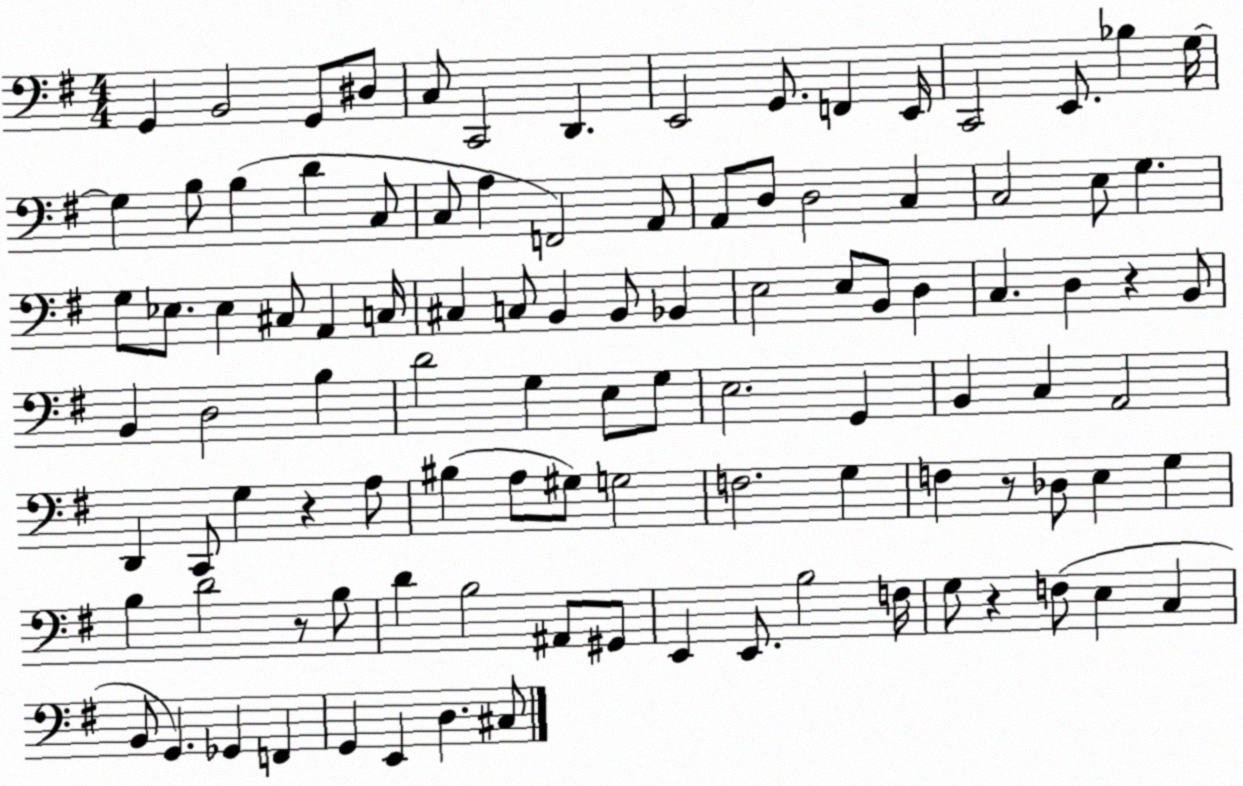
X:1
T:
M:4/4
L:1/8
K:G clef=bass
G,,2 B,,4 G,, ^D, | C, C,,4 D,,3 | E,,4 G,,3/2 =F,,2 E,,/2 | C,,4 E,,3/2 _B,2 G,/2- |
G,2 B, (B,2 D2 C, | C, A,2 =F,,4) A,, | A,, D, D,4 C,2 | C,4 E, G,3 |
G, _E,3/2 _E,2 ^C, A,,2 =C,/2 | ^C,2 =C, B,,2 B,, _B,,2 | E,4 E, B,, D,2 | C,3 D,2 z2 B,, |
B,,2 D,4 B,2 | D4 G,2 E, G, | E,6 G,,2 | B,,2 C,2 A,,4 |
D,,2 C,, G,2 z2 A, | (^B,2 A, ^G,) =G,4 | =F,6 G,2 | =F,2 z _D, E,2 G,2 |
B,2 D4 z B, | D2 B,4 ^A,, ^G,, | E,,2 E,,3/2 B,4 =F,/2 | G, z2 (=F, E,2 C,2 |
B,, G,,3) _G,,2 =F,,2 | G,,2 E,,2 D,3 ^C, |]